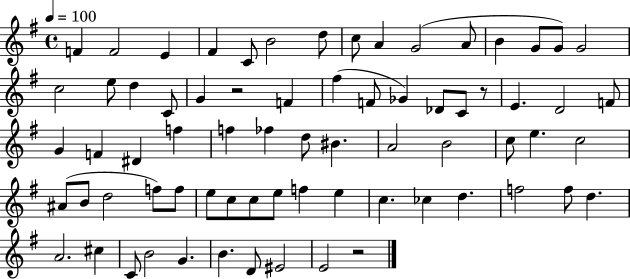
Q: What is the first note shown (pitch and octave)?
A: F4